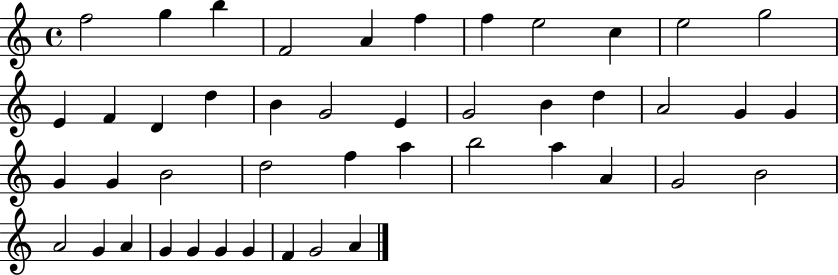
{
  \clef treble
  \time 4/4
  \defaultTimeSignature
  \key c \major
  f''2 g''4 b''4 | f'2 a'4 f''4 | f''4 e''2 c''4 | e''2 g''2 | \break e'4 f'4 d'4 d''4 | b'4 g'2 e'4 | g'2 b'4 d''4 | a'2 g'4 g'4 | \break g'4 g'4 b'2 | d''2 f''4 a''4 | b''2 a''4 a'4 | g'2 b'2 | \break a'2 g'4 a'4 | g'4 g'4 g'4 g'4 | f'4 g'2 a'4 | \bar "|."
}